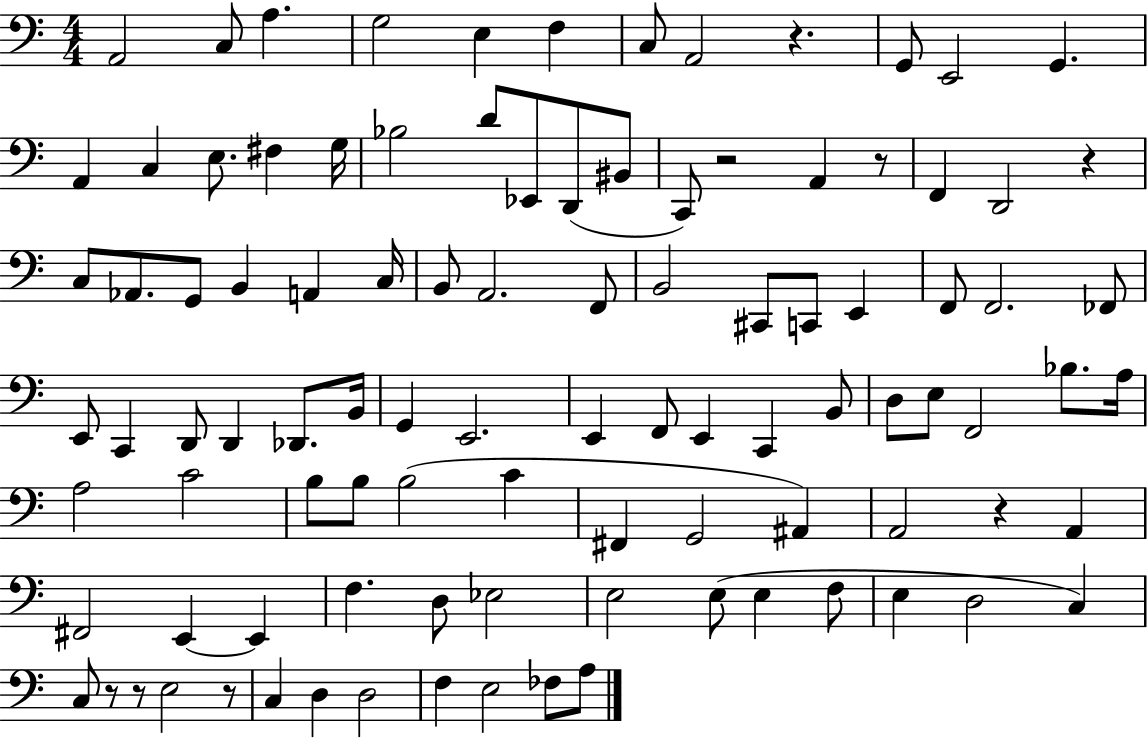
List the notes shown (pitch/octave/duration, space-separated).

A2/h C3/e A3/q. G3/h E3/q F3/q C3/e A2/h R/q. G2/e E2/h G2/q. A2/q C3/q E3/e. F#3/q G3/s Bb3/h D4/e Eb2/e D2/e B#2/e C2/e R/h A2/q R/e F2/q D2/h R/q C3/e Ab2/e. G2/e B2/q A2/q C3/s B2/e A2/h. F2/e B2/h C#2/e C2/e E2/q F2/e F2/h. Fb2/e E2/e C2/q D2/e D2/q Db2/e. B2/s G2/q E2/h. E2/q F2/e E2/q C2/q B2/e D3/e E3/e F2/h Bb3/e. A3/s A3/h C4/h B3/e B3/e B3/h C4/q F#2/q G2/h A#2/q A2/h R/q A2/q F#2/h E2/q E2/q F3/q. D3/e Eb3/h E3/h E3/e E3/q F3/e E3/q D3/h C3/q C3/e R/e R/e E3/h R/e C3/q D3/q D3/h F3/q E3/h Fb3/e A3/e